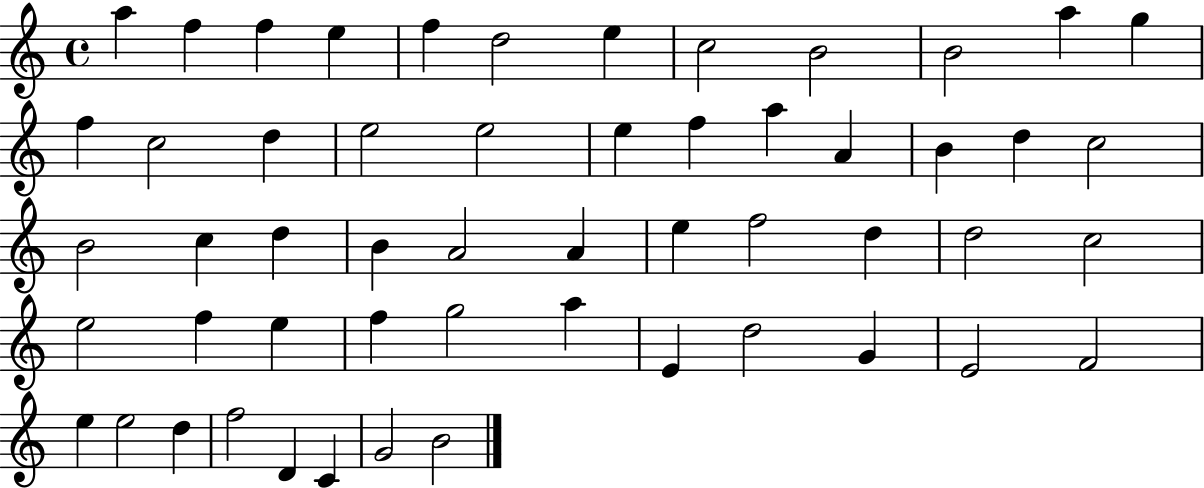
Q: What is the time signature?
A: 4/4